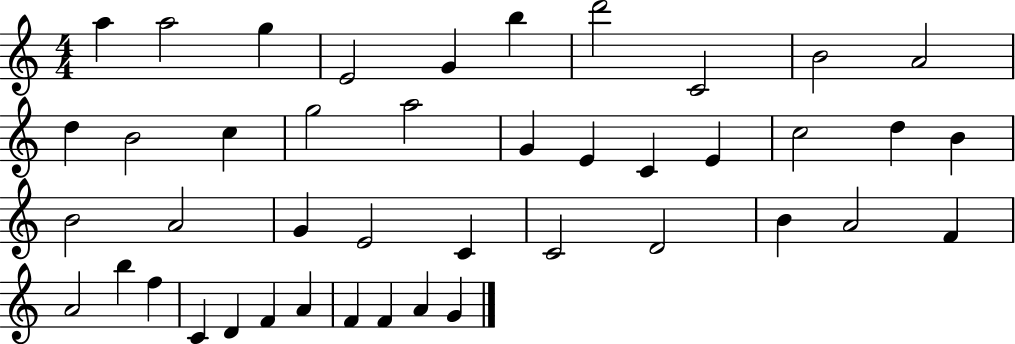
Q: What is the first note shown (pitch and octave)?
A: A5